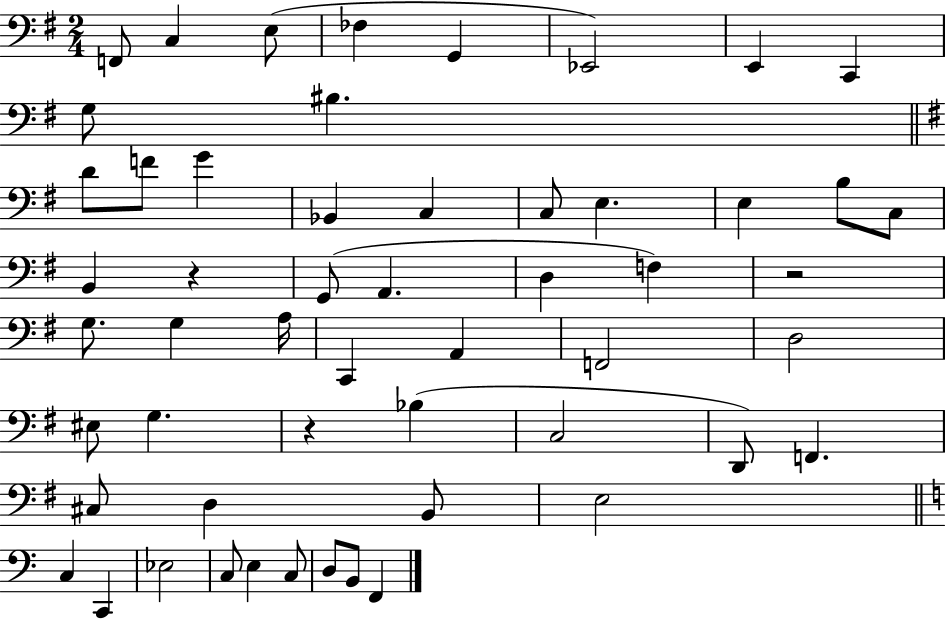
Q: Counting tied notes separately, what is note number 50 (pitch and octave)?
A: B2